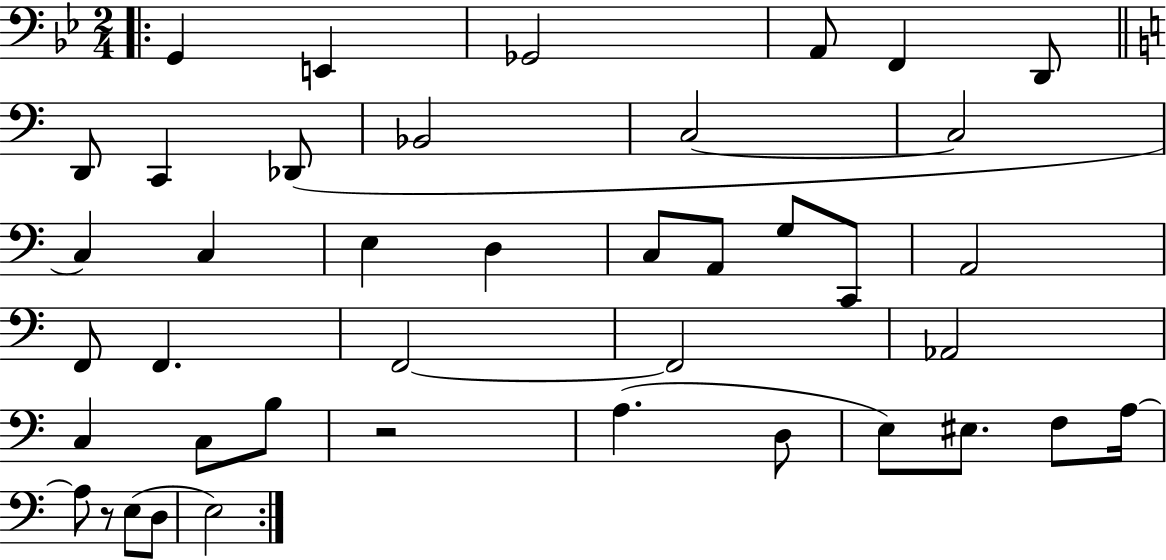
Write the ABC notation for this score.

X:1
T:
M:2/4
L:1/8
K:Bb clef=bass
|: G,,2 =E,,2 | _G,,4 | A,, F,,2 D,, ||
K:Am clef=bass
D,, C,,2 (_D,, | _B,,4 | C,4- | C,4 |
C,2) C,2 | E,2 D,2 | C, A,, G, C,, | A,,4 |
F,, F,,3 | F,,4- | F,,4 | _A,,4 |
C,2 C, B, | z4 | (A,3 D, | E,) ^E,3/2 F, A,/2- |
A, z (E, D, | E,4) :|